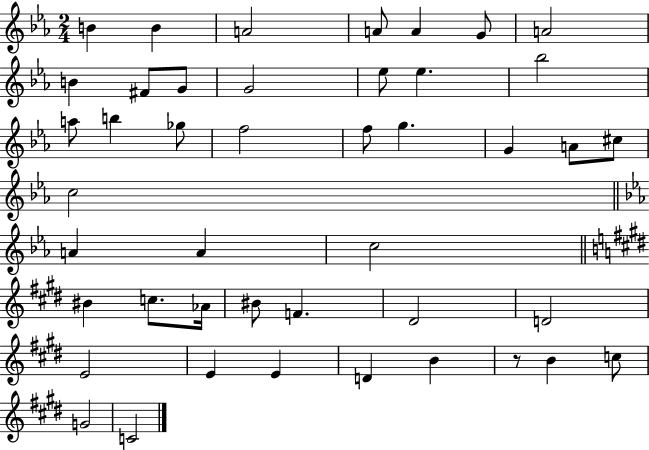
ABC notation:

X:1
T:
M:2/4
L:1/8
K:Eb
=B2 =B2 | =A4 | =A =A2 G | =A4 |
=B2 ^F G | G4 | e e3 | b4 |
=a =b2 _g | f4 | f g3 | G2 =A ^c |
c4 ||
K:Eb
=A2 =A2 | c4 ||
K:E
^B2 =c3/2 _A/2 | ^B =F3 | D4 | =D4 |
E4 | E2 E2 | =D2 B2 | z B2 =c |
=G4 | =C4 |]